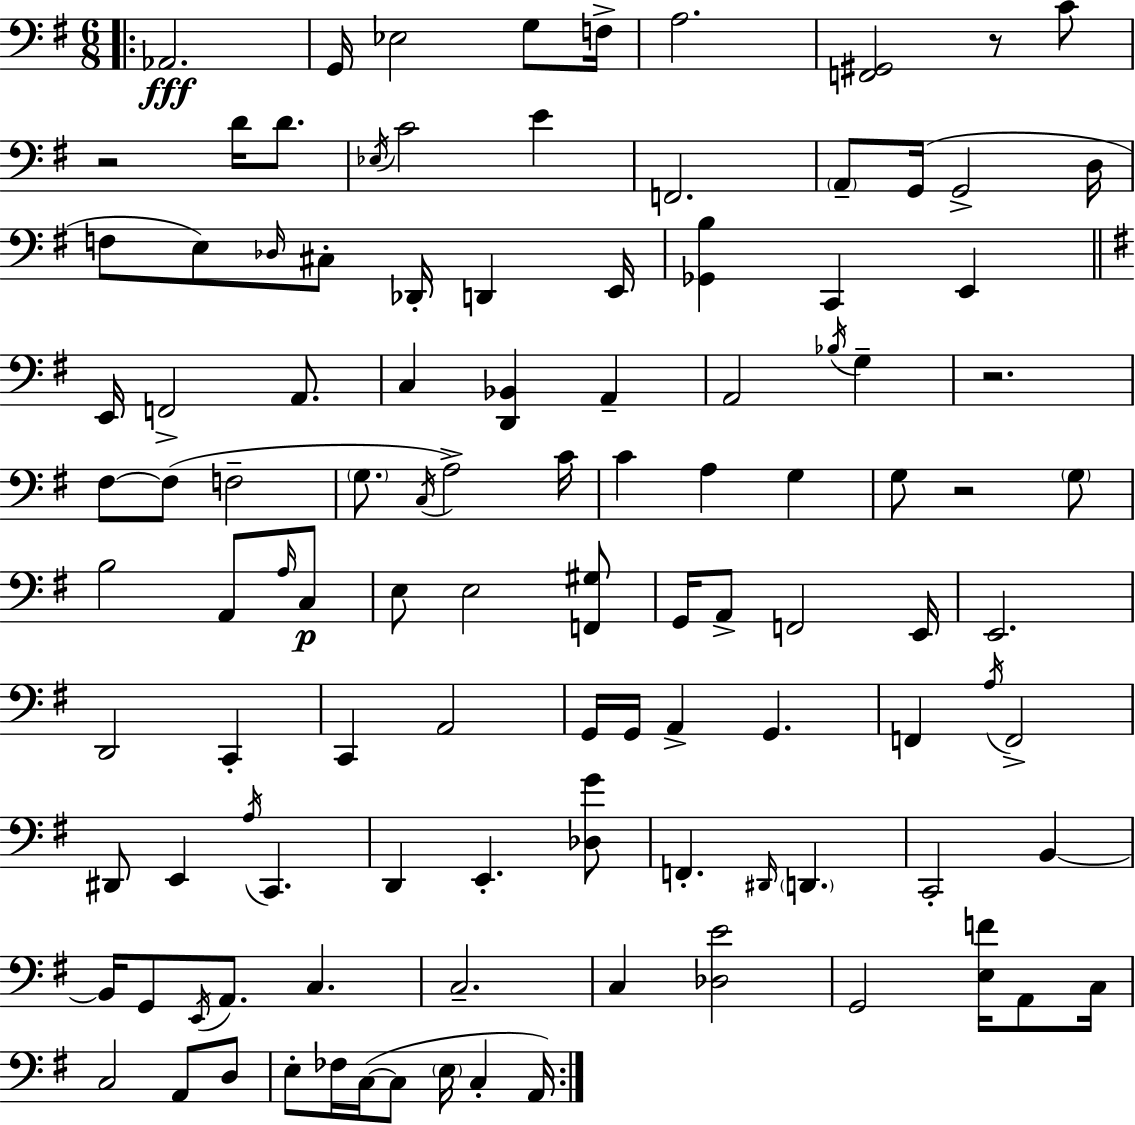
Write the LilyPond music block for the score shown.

{
  \clef bass
  \numericTimeSignature
  \time 6/8
  \key g \major
  \repeat volta 2 { \bar ".|:" aes,2.\fff | g,16 ees2 g8 f16-> | a2. | <f, gis,>2 r8 c'8 | \break r2 d'16 d'8. | \acciaccatura { ees16 } c'2 e'4 | f,2. | \parenthesize a,8-- g,16( g,2-> d16 | \break f8 e8) \grace { des16 } cis8-. des,16-. d,4 e,16 | <ges, b>4 c,4 e,4 | \bar "||" \break \key g \major e,16 f,2-> a,8. | c4 <d, bes,>4 a,4-- | a,2 \acciaccatura { bes16 } g4-- | r2. | \break fis8~ fis8( f2-- | \parenthesize g8. \acciaccatura { c16 } a2->) c'16 | c'4 a4 g4 | g8 r2 \parenthesize g8 | \break b2 a,8 \grace { a16 }\p c8 | e8 e2 <f, gis>8 | g,16 a,8-> f,2 e,16 | e,2. | \break d,2 c,4-. | c,4 a,2 | g,16 g,16 a,4-> g,4. | f,4 \acciaccatura { a16 } f,2-> | \break dis,8 e,4 \acciaccatura { a16 } c,4. | d,4 e,4.-. <des g'>8 | f,4.-. \grace { dis,16 } \parenthesize d,4. | c,2-. b,4~ | \break b,16 g,8 \acciaccatura { e,16 } a,8. c4. | c2.-- | c4 <des e'>2 | g,2 <e f'>16 a,8 c16 | \break c2 a,8 d8 | e8-. fes16 c16~( c8 \parenthesize e16 c4-. a,16) | }
}